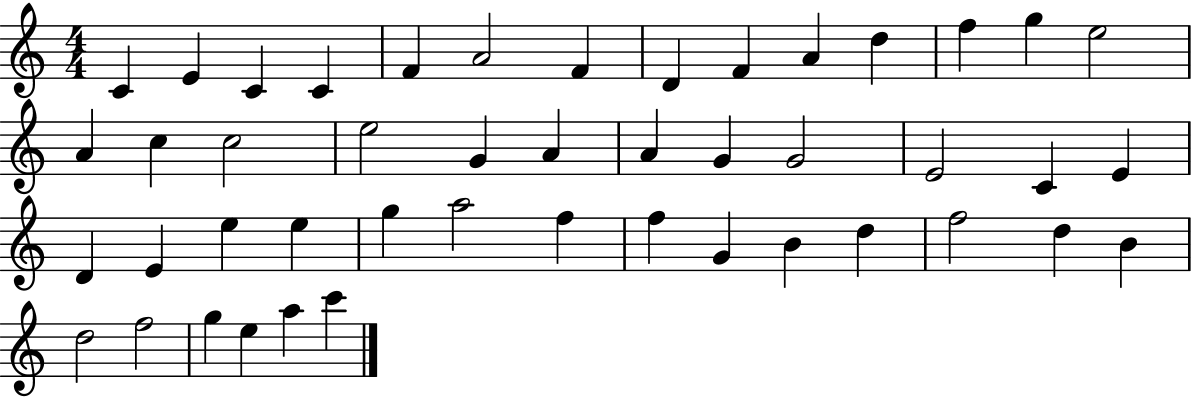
C4/q E4/q C4/q C4/q F4/q A4/h F4/q D4/q F4/q A4/q D5/q F5/q G5/q E5/h A4/q C5/q C5/h E5/h G4/q A4/q A4/q G4/q G4/h E4/h C4/q E4/q D4/q E4/q E5/q E5/q G5/q A5/h F5/q F5/q G4/q B4/q D5/q F5/h D5/q B4/q D5/h F5/h G5/q E5/q A5/q C6/q